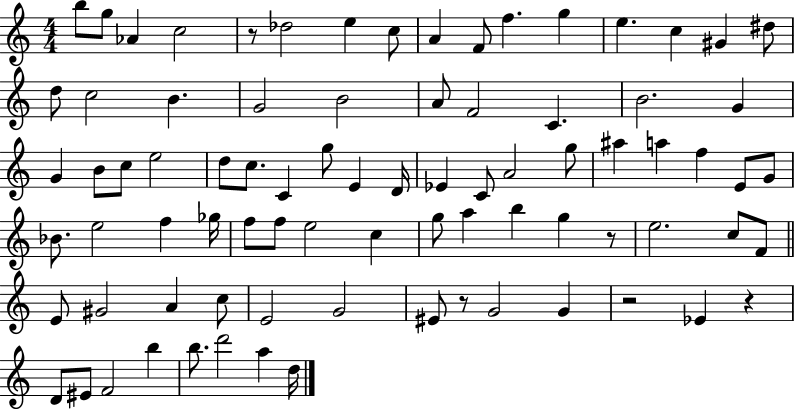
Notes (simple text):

B5/e G5/e Ab4/q C5/h R/e Db5/h E5/q C5/e A4/q F4/e F5/q. G5/q E5/q. C5/q G#4/q D#5/e D5/e C5/h B4/q. G4/h B4/h A4/e F4/h C4/q. B4/h. G4/q G4/q B4/e C5/e E5/h D5/e C5/e. C4/q G5/e E4/q D4/s Eb4/q C4/e A4/h G5/e A#5/q A5/q F5/q E4/e G4/e Bb4/e. E5/h F5/q Gb5/s F5/e F5/e E5/h C5/q G5/e A5/q B5/q G5/q R/e E5/h. C5/e F4/e E4/e G#4/h A4/q C5/e E4/h G4/h E#4/e R/e G4/h G4/q R/h Eb4/q R/q D4/e E#4/e F4/h B5/q B5/e. D6/h A5/q D5/s